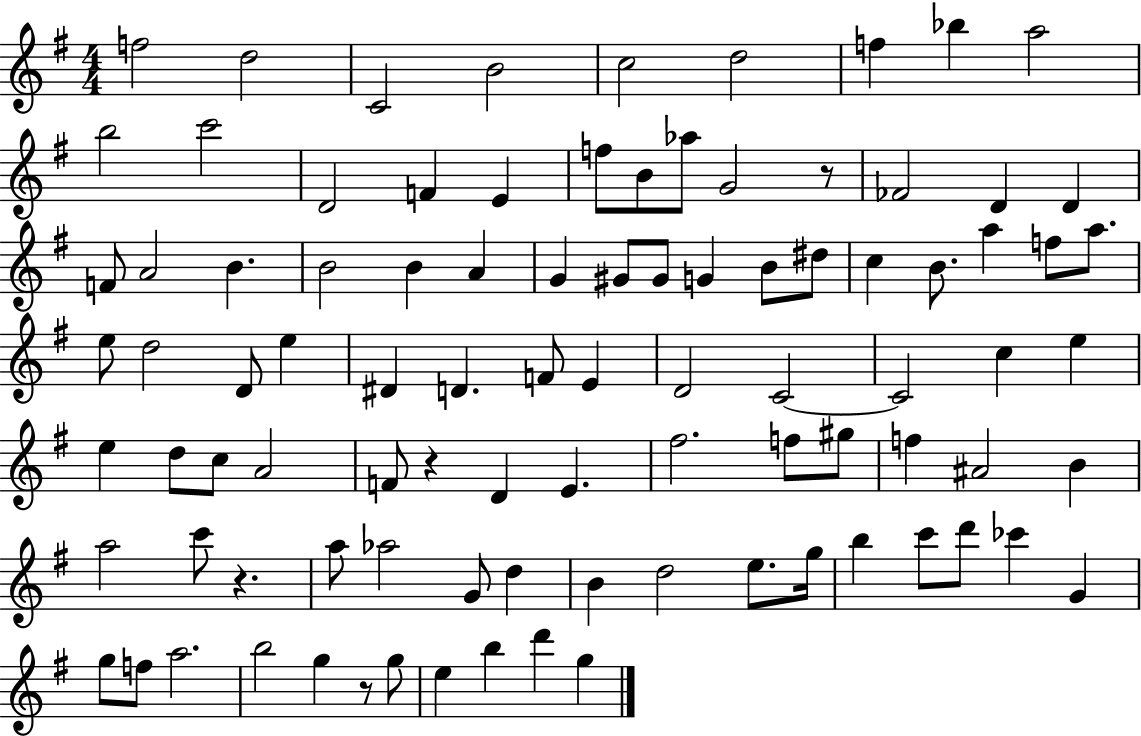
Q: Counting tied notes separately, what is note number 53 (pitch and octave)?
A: D5